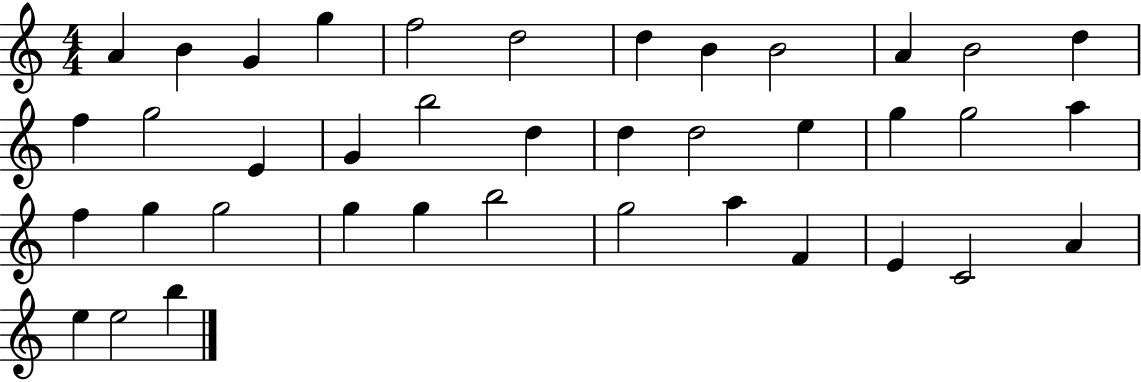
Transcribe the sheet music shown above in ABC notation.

X:1
T:
M:4/4
L:1/8
K:C
A2 B2 G2 g2 | f4 d4 | d2 B2 B4 | A2 B4 d2 |
f2 g4 E2 | G2 b4 d2 | d2 d4 e2 | g2 g4 a2 |
f2 g2 g4 | g2 g2 b4 | g4 a2 F2 | E2 C4 A2 |
e2 e4 b2 |]